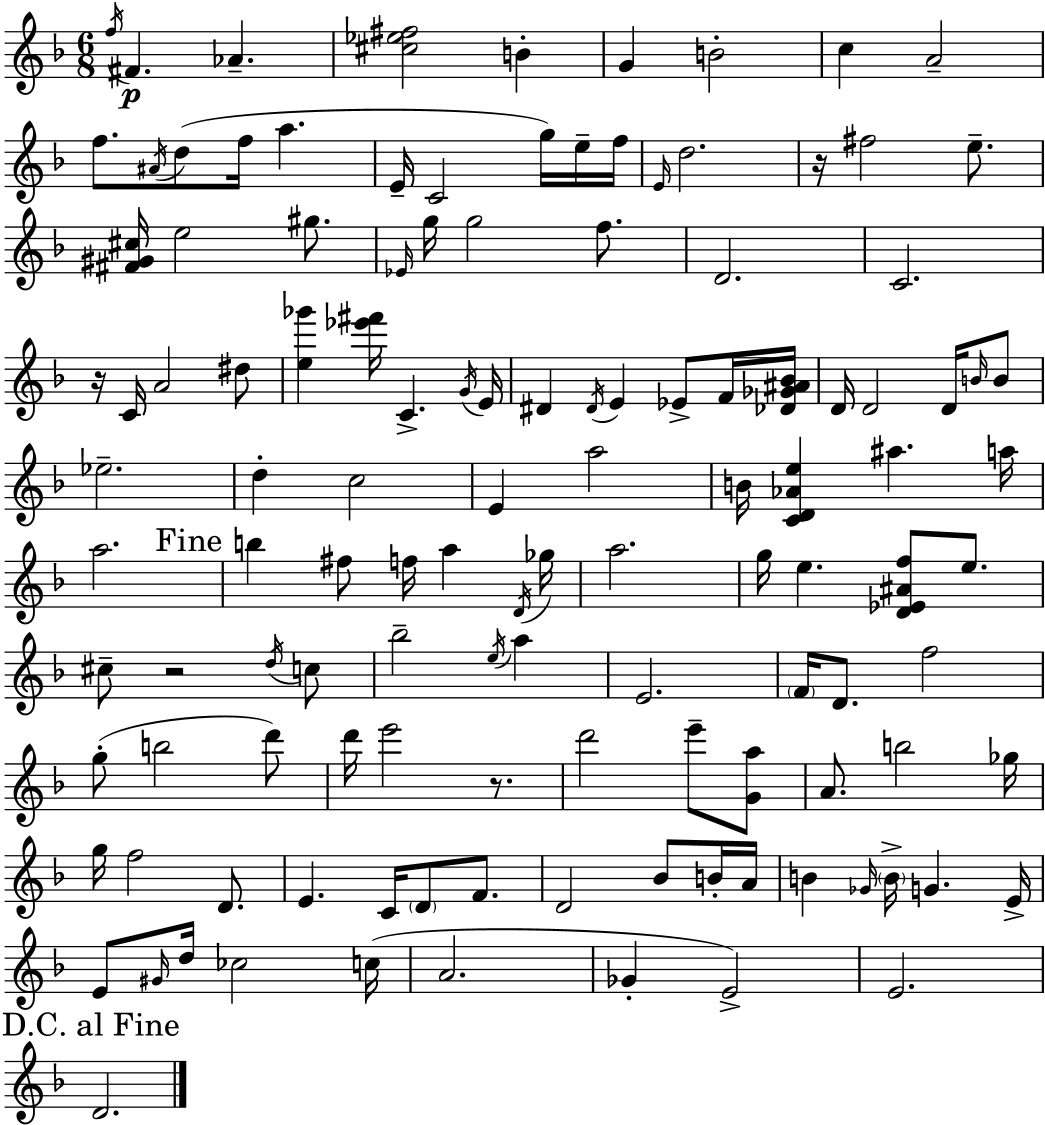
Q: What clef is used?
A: treble